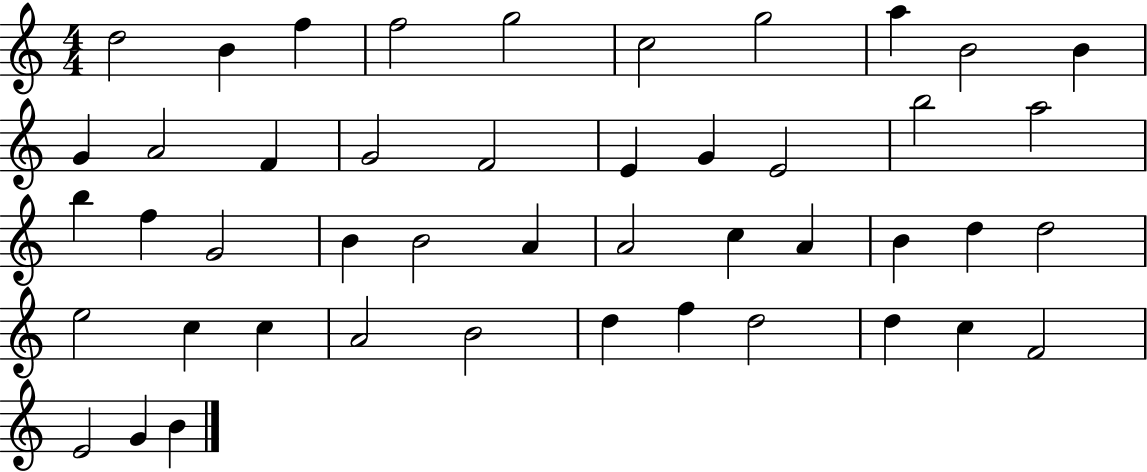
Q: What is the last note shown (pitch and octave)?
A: B4